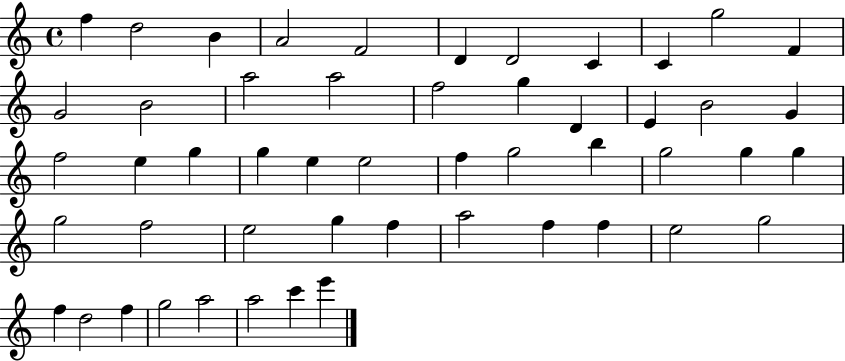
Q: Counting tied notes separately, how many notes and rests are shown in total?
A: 51